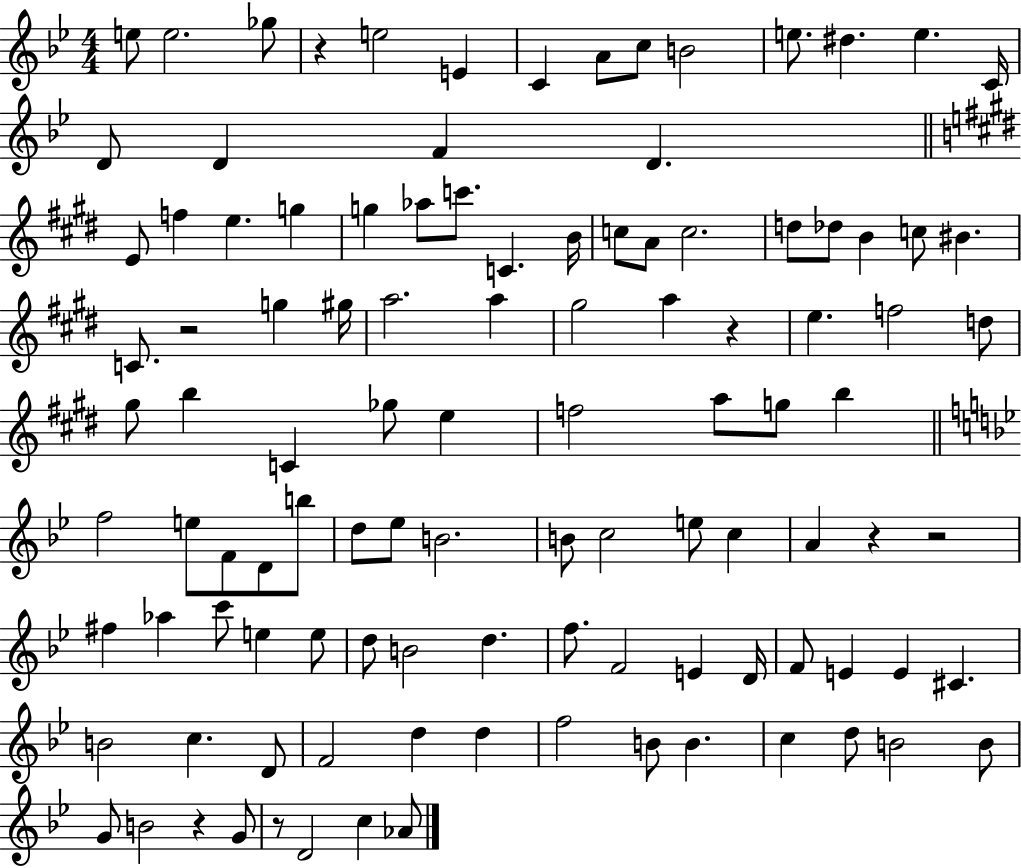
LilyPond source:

{
  \clef treble
  \numericTimeSignature
  \time 4/4
  \key bes \major
  e''8 e''2. ges''8 | r4 e''2 e'4 | c'4 a'8 c''8 b'2 | e''8. dis''4. e''4. c'16 | \break d'8 d'4 f'4 d'4. | \bar "||" \break \key e \major e'8 f''4 e''4. g''4 | g''4 aes''8 c'''8. c'4. b'16 | c''8 a'8 c''2. | d''8 des''8 b'4 c''8 bis'4. | \break c'8. r2 g''4 gis''16 | a''2. a''4 | gis''2 a''4 r4 | e''4. f''2 d''8 | \break gis''8 b''4 c'4 ges''8 e''4 | f''2 a''8 g''8 b''4 | \bar "||" \break \key g \minor f''2 e''8 f'8 d'8 b''8 | d''8 ees''8 b'2. | b'8 c''2 e''8 c''4 | a'4 r4 r2 | \break fis''4 aes''4 c'''8 e''4 e''8 | d''8 b'2 d''4. | f''8. f'2 e'4 d'16 | f'8 e'4 e'4 cis'4. | \break b'2 c''4. d'8 | f'2 d''4 d''4 | f''2 b'8 b'4. | c''4 d''8 b'2 b'8 | \break g'8 b'2 r4 g'8 | r8 d'2 c''4 aes'8 | \bar "|."
}